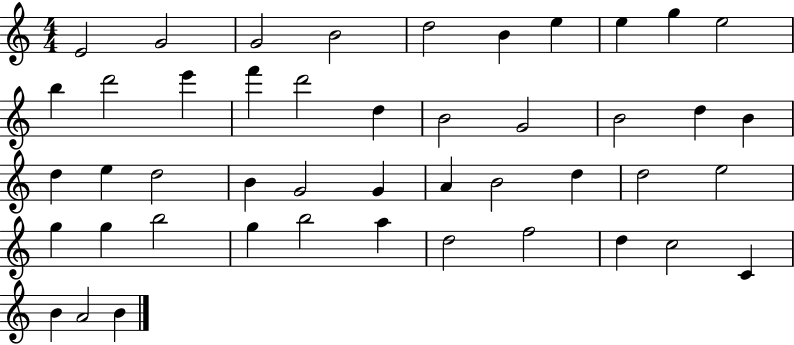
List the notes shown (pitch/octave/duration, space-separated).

E4/h G4/h G4/h B4/h D5/h B4/q E5/q E5/q G5/q E5/h B5/q D6/h E6/q F6/q D6/h D5/q B4/h G4/h B4/h D5/q B4/q D5/q E5/q D5/h B4/q G4/h G4/q A4/q B4/h D5/q D5/h E5/h G5/q G5/q B5/h G5/q B5/h A5/q D5/h F5/h D5/q C5/h C4/q B4/q A4/h B4/q